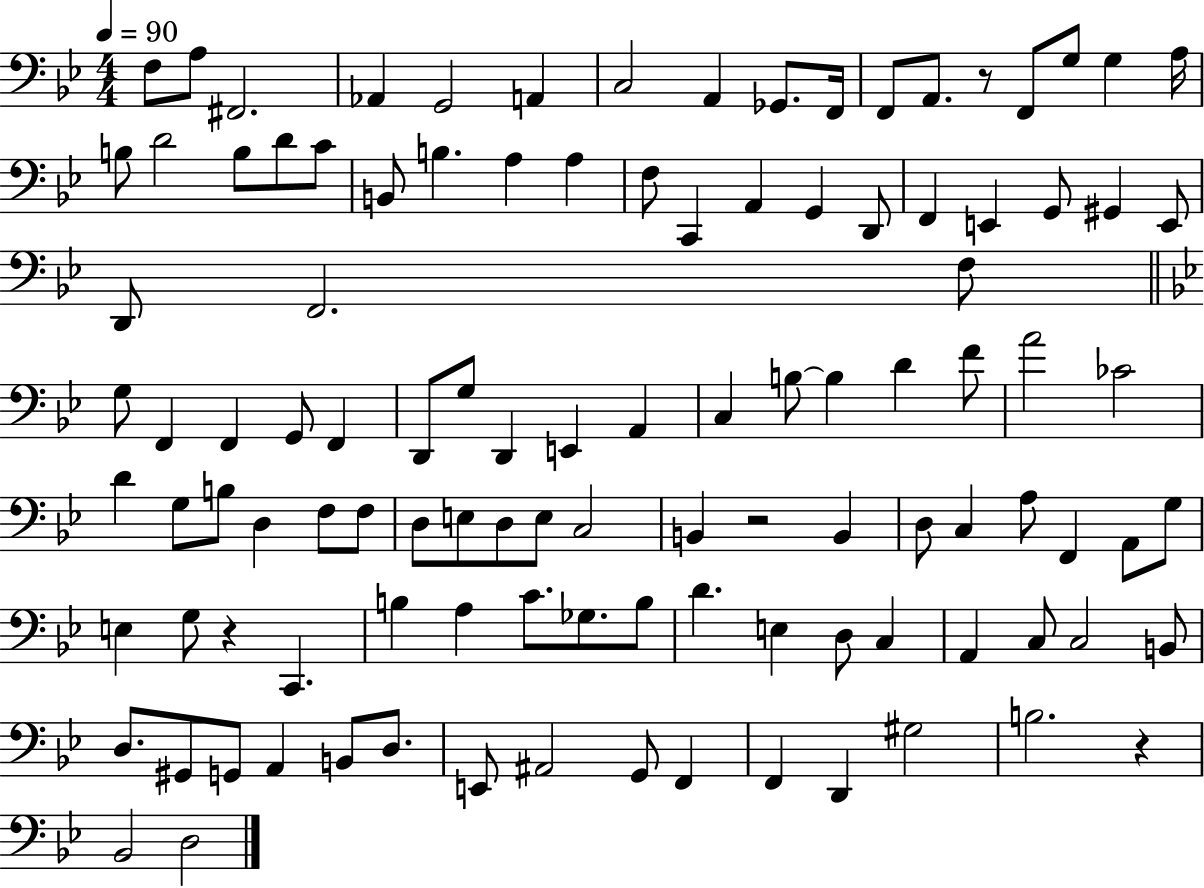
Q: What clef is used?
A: bass